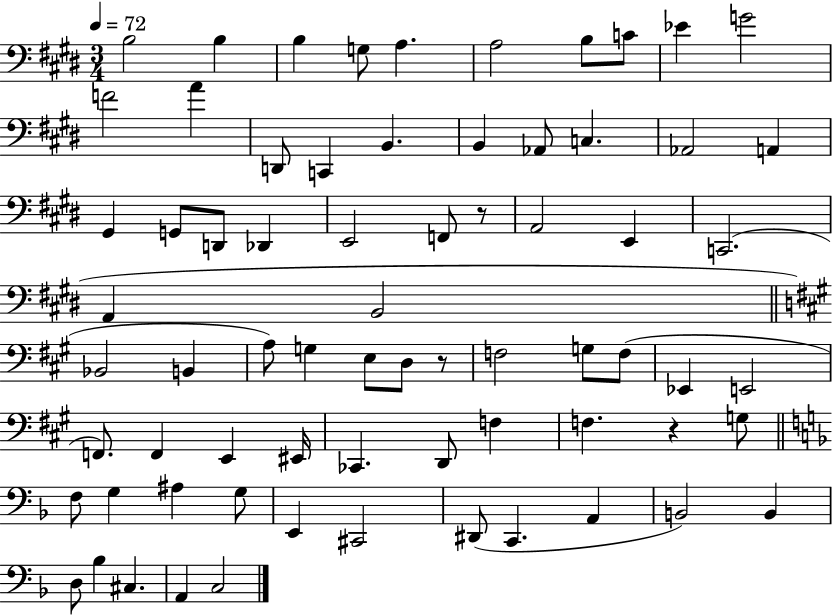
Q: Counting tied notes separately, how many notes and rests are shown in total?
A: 70